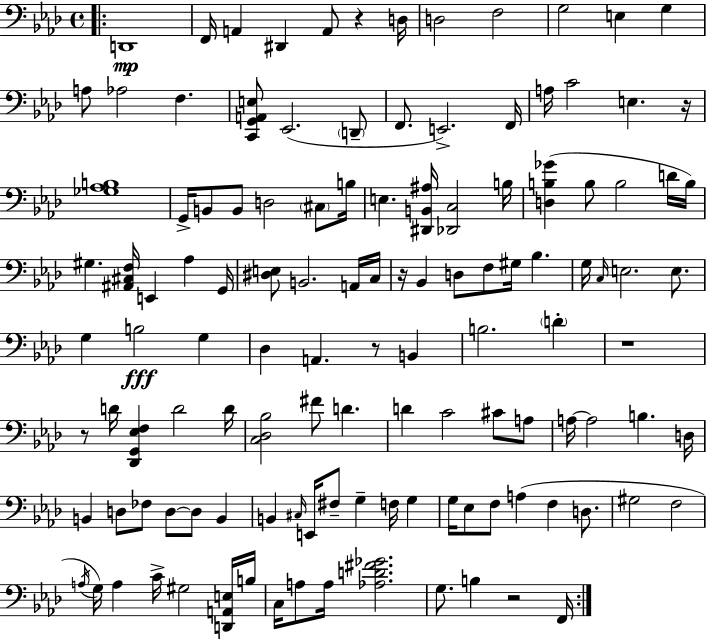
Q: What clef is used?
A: bass